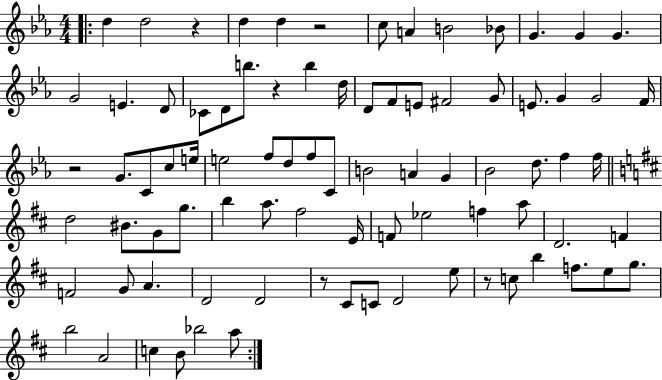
D5/q D5/h R/q D5/q D5/q R/h C5/e A4/q B4/h Bb4/e G4/q. G4/q G4/q. G4/h E4/q. D4/e Cb4/e D4/e B5/e. R/q B5/q D5/s D4/e F4/e E4/e F#4/h G4/e E4/e. G4/q G4/h F4/s R/h G4/e. C4/e C5/e E5/s E5/h F5/e D5/e F5/e C4/e B4/h A4/q G4/q Bb4/h D5/e. F5/q F5/s D5/h B#4/e. G4/e G5/e. B5/q A5/e. F#5/h E4/s F4/e Eb5/h F5/q A5/e D4/h. F4/q F4/h G4/e A4/q. D4/h D4/h R/e C#4/e C4/e D4/h E5/e R/e C5/e B5/q F5/e. E5/e G5/e. B5/h A4/h C5/q B4/e Bb5/h A5/e